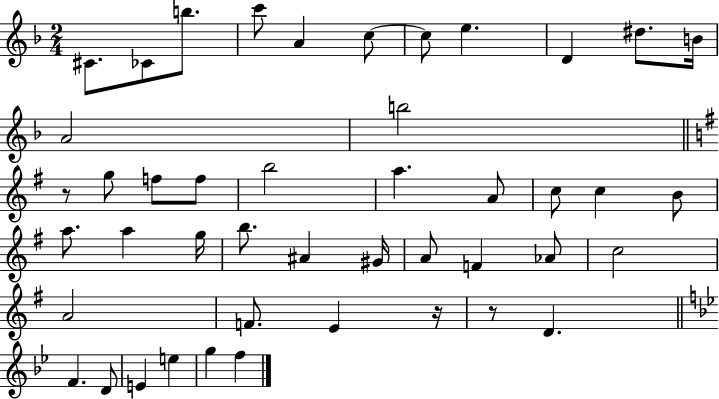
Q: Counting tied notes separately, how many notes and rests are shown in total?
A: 45